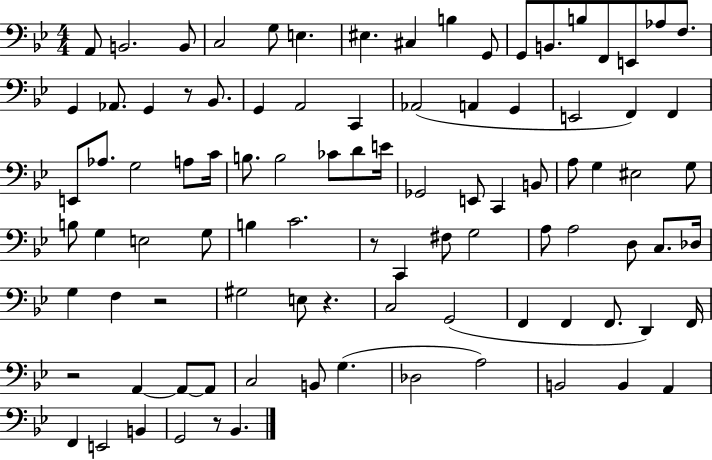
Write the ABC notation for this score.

X:1
T:
M:4/4
L:1/8
K:Bb clef=bass
A,, =B,,6 =B,, | C,4 G, =E,3 | ^E,3 ^C,2 =B,2 G,, | G,, =B,,3/2 =B, F,, =E,, _A, F,3/2 |
G,,2 _A,,3/2 G,,2 z B,,3/2 | G,,2 A,,4 C,,2 | (_A,,4 =A,,2 G,,2 | =E,,4 F,,2) F,,2 |
=E,, _A,3/2 G,4 =A, C/2 | =B,3/2 =B,4 _C D =E/2 | _G,,4 =E,, C,,2 =B,, | A, G,2 ^E,4 G, |
=B, G,2 =E,4 G, | =B,2 C6 | z C,,2 ^F, G,4 | A, A,4 D, C,3/2 _D,/2 |
G,2 F,2 z4 | ^G,4 =E, z3 | C,4 (G,,4 | F,,2 F,,2 F,,3/2 D,,2) F,,/2 |
z4 A,,2- A,,- A,, | C,4 =B,, (G,3 | _D,4 A,4) | =B,,4 =B,,2 A,,2 |
F,,2 =E,,4 =B,,2 | G,,4 z B,,3 |]